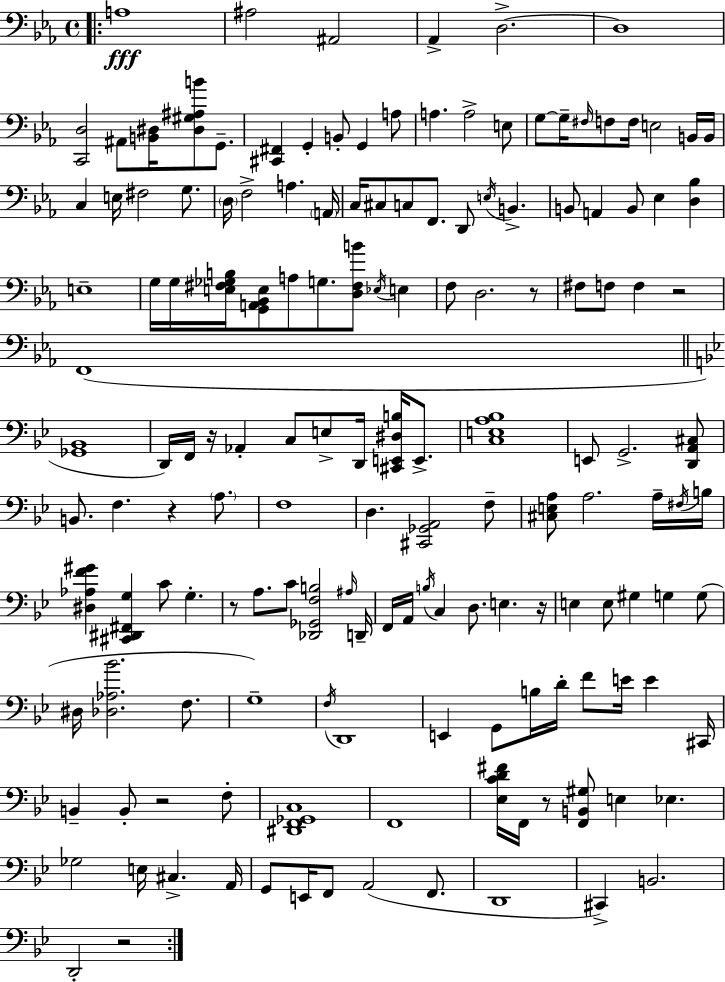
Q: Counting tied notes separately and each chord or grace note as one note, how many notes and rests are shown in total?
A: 154